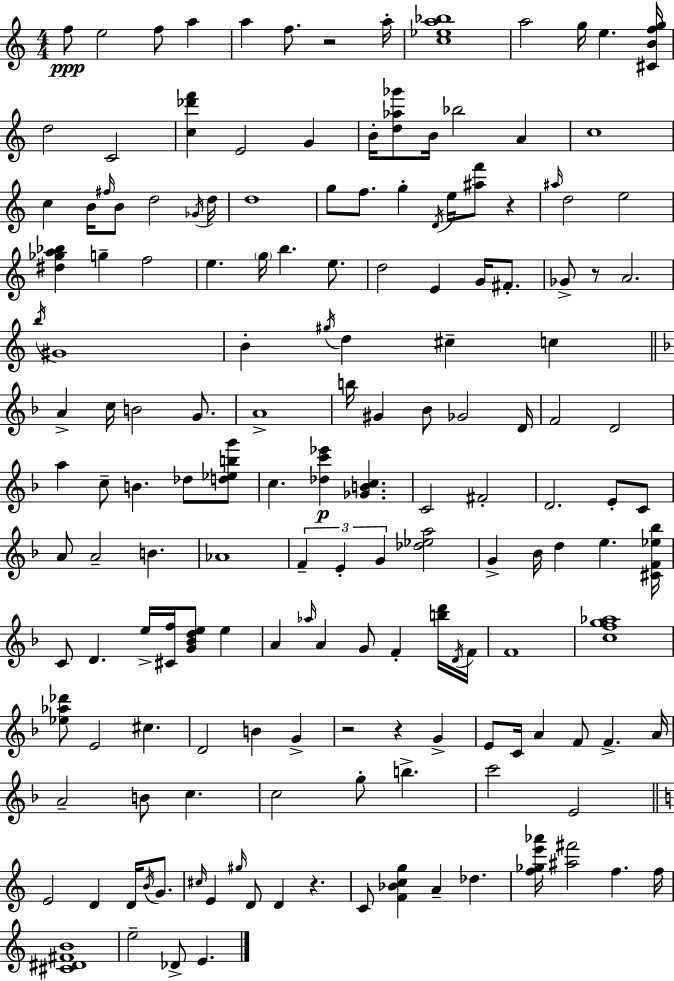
F5/e E5/h F5/e A5/q A5/q F5/e. R/h A5/s [C5,Eb5,A5,Bb5]/w A5/h G5/s E5/q. [C#4,B4,F5,G5]/s D5/h C4/h [C5,Db6,F6]/q E4/h G4/q B4/s [D5,Ab5,Gb6]/e B4/s Bb5/h A4/q C5/w C5/q B4/s {F#5/s} B4/e D5/h {Gb4/s} D5/s D5/w G5/e F5/e. G5/q {D4/s} E5/s [A#5,F6]/e R/q {A#5/s} D5/h E5/h [D#5,Gb5,A5,Bb5]/q G5/q F5/h E5/q. G5/s B5/q. E5/e. D5/h E4/q G4/s F#4/e. Gb4/e R/e A4/h. {B5/s} G#4/w B4/q {G#5/s} D5/q C#5/q C5/q A4/q C5/s B4/h G4/e. A4/w B5/s G#4/q Bb4/e Gb4/h D4/s F4/h D4/h A5/q C5/e B4/q. Db5/e [D5,Eb5,B5,G6]/e C5/q. [Db5,C6,Eb6]/q [Gb4,B4,C5]/q. C4/h F#4/h D4/h. E4/e C4/e A4/e A4/h B4/q. Ab4/w 3(F4/q E4/q G4/q) [Db5,Eb5,A5]/h G4/q Bb4/s D5/q E5/q. [C#4,F4,Eb5,Bb5]/s C4/e D4/q. E5/s [C#4,F5]/s [G4,Bb4,D5,E5]/e E5/q A4/q {Ab5/s} A4/q G4/e F4/q [B5,D6]/s {D4/s} F4/s F4/w [C5,F5,G5,Ab5]/w [Eb5,Ab5,Db6]/e E4/h C#5/q. D4/h B4/q G4/q R/h R/q G4/q E4/e C4/s A4/q F4/e F4/q. A4/s A4/h B4/e C5/q. C5/h G5/e B5/q. C6/h E4/h E4/h D4/q D4/s {B4/s} G4/e. {C#5/s} E4/q {G#5/s} D4/e D4/q R/q. C4/e [F4,Bb4,C5,G5]/q A4/q Db5/q. [F5,Gb5,E6,Ab6]/s [A#5,F#6]/h F5/q. F5/s [C#4,D#4,F#4,B4]/w E5/h Db4/e E4/q.